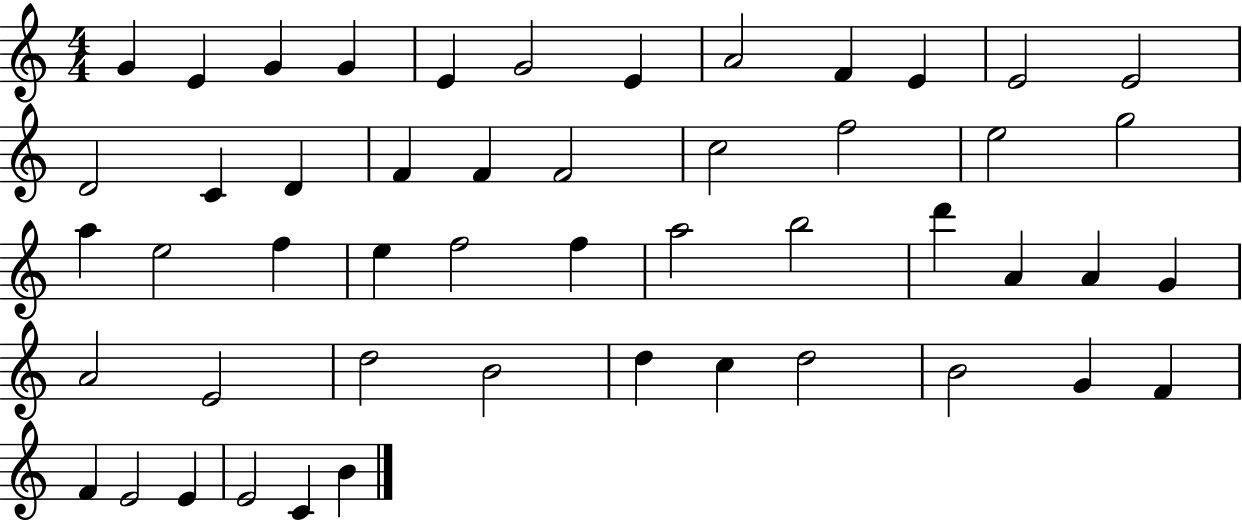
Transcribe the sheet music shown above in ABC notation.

X:1
T:
M:4/4
L:1/8
K:C
G2 E2 G2 G2 | E2 G4 E2 | A4 F2 E2 | E4 E4 |
D4 C2 D2 | F2 F2 F4 | c4 f4 | e4 g4 |
a2 e4 f2 | e2 f4 f2 | a4 b4 | d'2 A2 A2 G2 |
A4 E4 | d4 B4 | d2 c2 d4 | B4 G2 F2 |
F2 E4 E2 | E4 C2 B2 |]